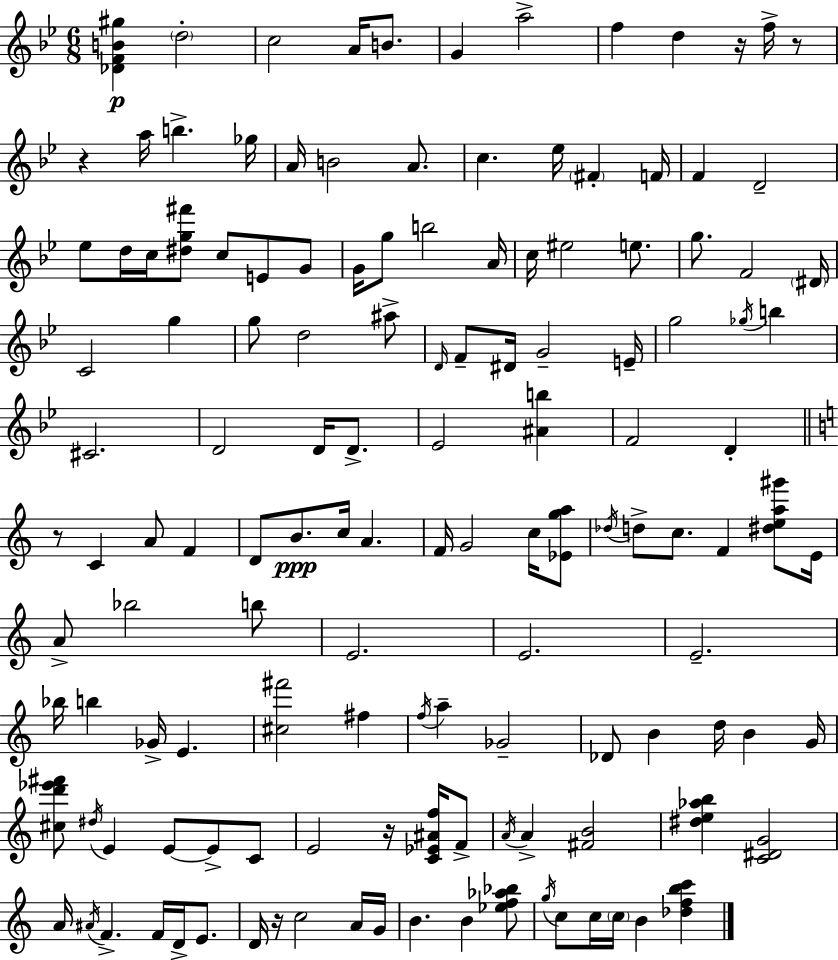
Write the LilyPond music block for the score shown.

{
  \clef treble
  \numericTimeSignature
  \time 6/8
  \key bes \major
  <des' f' b' gis''>4\p \parenthesize d''2-. | c''2 a'16 b'8. | g'4 a''2-> | f''4 d''4 r16 f''16-> r8 | \break r4 a''16 b''4.-> ges''16 | a'16 b'2 a'8. | c''4. ees''16 \parenthesize fis'4-. f'16 | f'4 d'2-- | \break ees''8 d''16 c''16 <dis'' g'' fis'''>8 c''8 e'8 g'8 | g'16 g''8 b''2 a'16 | c''16 eis''2 e''8. | g''8. f'2 \parenthesize dis'16 | \break c'2 g''4 | g''8 d''2 ais''8-> | \grace { d'16 } f'8-- dis'16 g'2-- e'16-- | g''2 \acciaccatura { ges''16 } b''4 | \break cis'2. | d'2 d'16 d'8.-> | ees'2 <ais' b''>4 | f'2 d'4-. | \break \bar "||" \break \key c \major r8 c'4 a'8 f'4 | d'8 b'8.\ppp c''16 a'4. | f'16 g'2 c''16 <ees' g'' a''>8 | \acciaccatura { des''16 } d''8-> c''8. f'4 <dis'' e'' a'' gis'''>8 e'16 | \break a'8-> bes''2 b''8 | e'2. | e'2. | e'2.-- | \break bes''16 b''4 ges'16-> e'4. | <cis'' fis'''>2 fis''4 | \acciaccatura { f''16 } a''4-- ges'2-- | des'8 b'4 d''16 b'4 g'16 | \break <cis'' d''' ees''' fis'''>8 \acciaccatura { dis''16 } e'4 e'8~ e'8-> c'8 | e'2 r16 <c' ees' ais' f''>16 f'8-> | \acciaccatura { a'16 } a'4-> <fis' b'>2 | <dis'' e'' aes'' b''>4 <c' dis' g'>2 | \break a'16 \acciaccatura { ais'16 } f'4.-> f'16 d'16-> e'8. | d'16 r16 c''2 a'16 g'16 | b'4. b'4 <ees'' f'' aes'' bes''>8 | \acciaccatura { g''16 } c''8 c''16 \parenthesize c''16 b'4 <des'' f'' b'' c'''>4 | \break \bar "|."
}